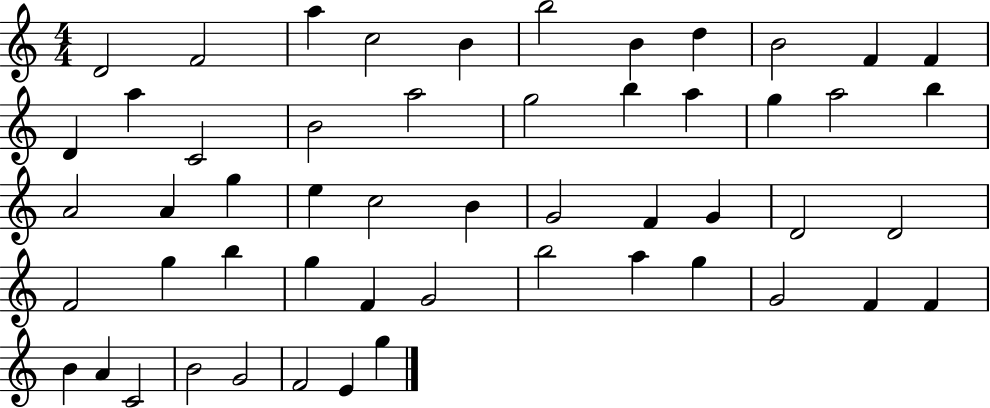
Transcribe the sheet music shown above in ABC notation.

X:1
T:
M:4/4
L:1/8
K:C
D4 F4 | a2 c4 B2 | b4 B2 d2 | B4 F2 F2 |
D2 a2 C4 | B4 a4 | g4 b2 a2 | g2 a4 b2 |
A4 A2 g2 | e2 c4 B2 | G4 F2 G2 | D4 D4 |
F4 g2 b2 | g2 F2 G4 | b4 a2 g2 | G4 F2 F2 |
B2 A2 C4 | B4 G4 | F4 E2 g2 |]